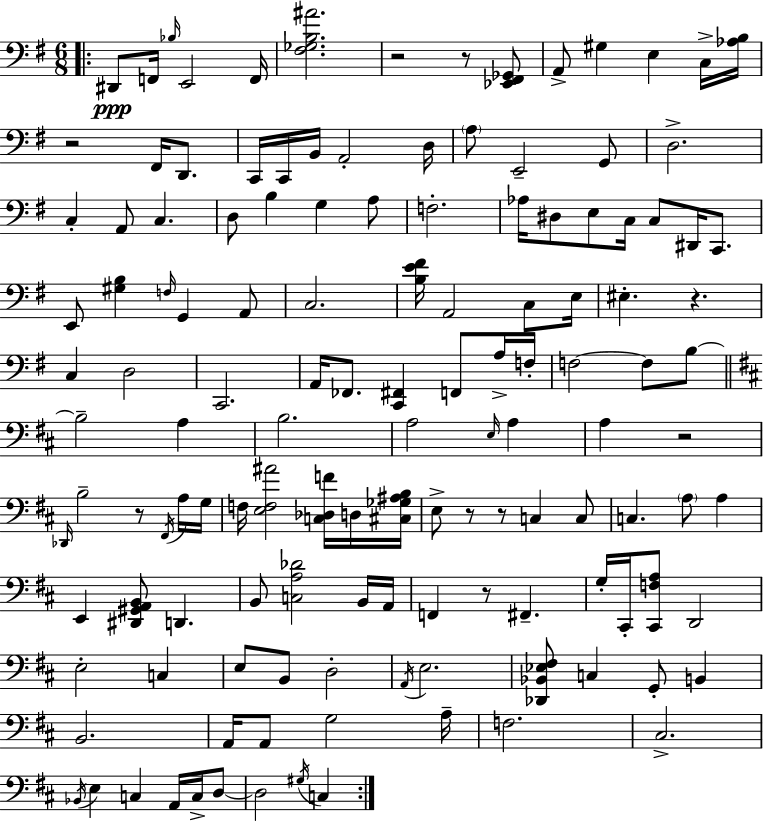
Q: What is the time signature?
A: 6/8